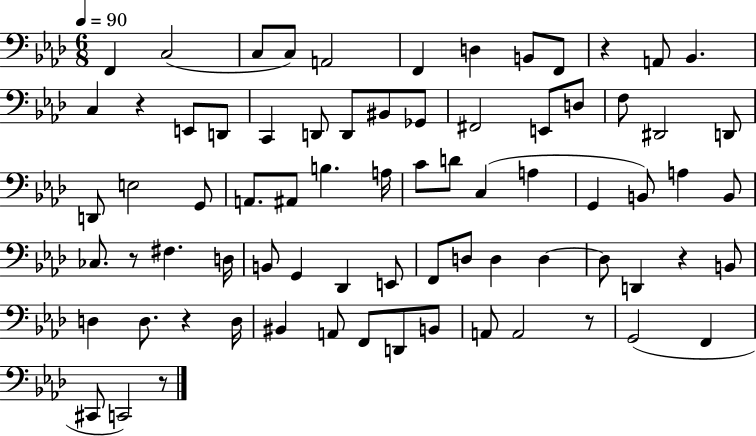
F2/q C3/h C3/e C3/e A2/h F2/q D3/q B2/e F2/e R/q A2/e Bb2/q. C3/q R/q E2/e D2/e C2/q D2/e D2/e B#2/e Gb2/e F#2/h E2/e D3/e F3/e D#2/h D2/e D2/e E3/h G2/e A2/e. A#2/e B3/q. A3/s C4/e D4/e C3/q A3/q G2/q B2/e A3/q B2/e Cb3/e. R/e F#3/q. D3/s B2/e G2/q Db2/q E2/e F2/e D3/e D3/q D3/q D3/e D2/q R/q B2/e D3/q D3/e. R/q D3/s B#2/q A2/e F2/e D2/e B2/e A2/e A2/h R/e G2/h F2/q C#2/e C2/h R/e